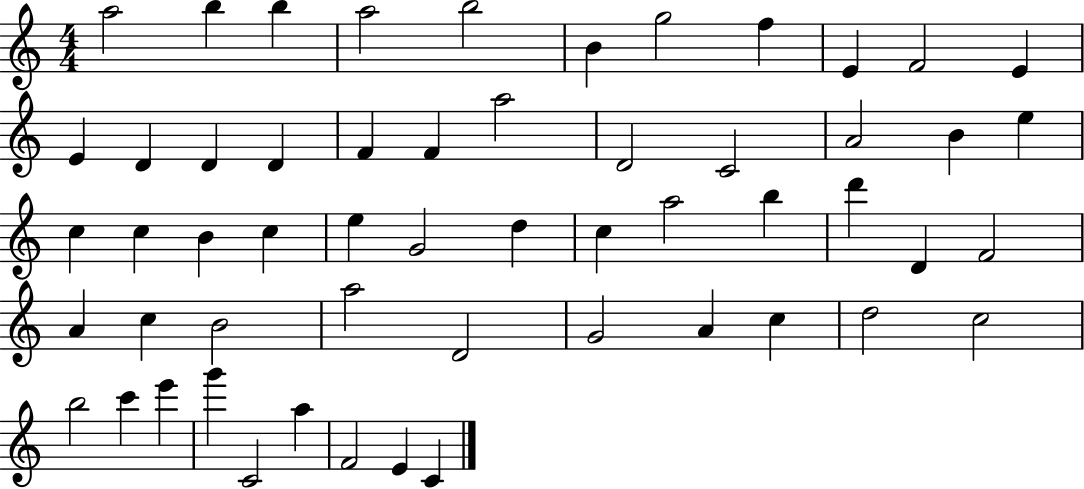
{
  \clef treble
  \numericTimeSignature
  \time 4/4
  \key c \major
  a''2 b''4 b''4 | a''2 b''2 | b'4 g''2 f''4 | e'4 f'2 e'4 | \break e'4 d'4 d'4 d'4 | f'4 f'4 a''2 | d'2 c'2 | a'2 b'4 e''4 | \break c''4 c''4 b'4 c''4 | e''4 g'2 d''4 | c''4 a''2 b''4 | d'''4 d'4 f'2 | \break a'4 c''4 b'2 | a''2 d'2 | g'2 a'4 c''4 | d''2 c''2 | \break b''2 c'''4 e'''4 | g'''4 c'2 a''4 | f'2 e'4 c'4 | \bar "|."
}